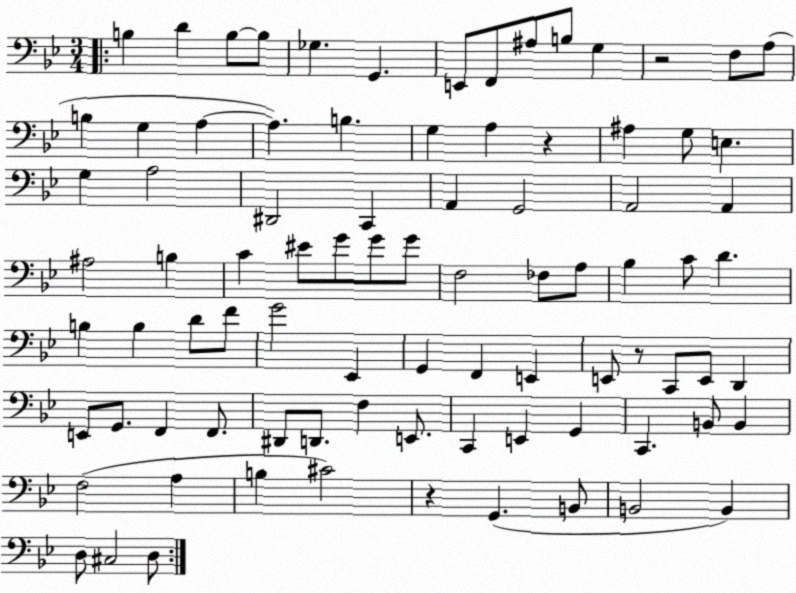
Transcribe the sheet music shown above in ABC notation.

X:1
T:
M:3/4
L:1/8
K:Bb clef=bass
|: =B,2 D2 =B,- =B, | _G,3 =G,,3 | =E,, F,, ^A, =B, G,2 | z4 F, (A, |
=B,2 G,2 A,2- | A,3) =B,3 | G,2 A,2 z2 | ^A,2 G, =E,3 |
G,2 A,4 | ^D,,4 C,,2 | A,,2 G,,4 | A,,4 A,,2 |
^A,4 =B,2 | C2 ^E G G G | F,4 _F, A, | B,2 C D3 |
=B,2 =B,2 D F | G4 E,,2 | G,,2 F,,2 =E,,2 | =E,, z C,, =E,, D,,2 |
=E,, G,,3/2 F,,2 F,,3/2 | ^D,, =D,,3/2 F,2 =E,,3/2 | C,,2 =E,,2 G,,2 | C,,3 =B,, =B,,2 |
(F,4 A,2 | =B,2 ^C4) | z2 (G,,3 =B,, | =B,,4 =B,,2) |
D, ^C,4 D, :|